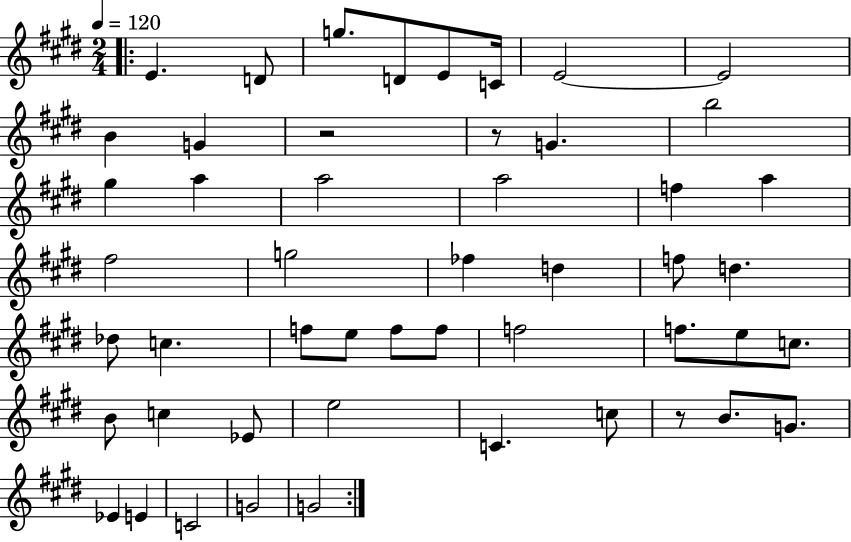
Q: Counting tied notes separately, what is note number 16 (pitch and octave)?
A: A5